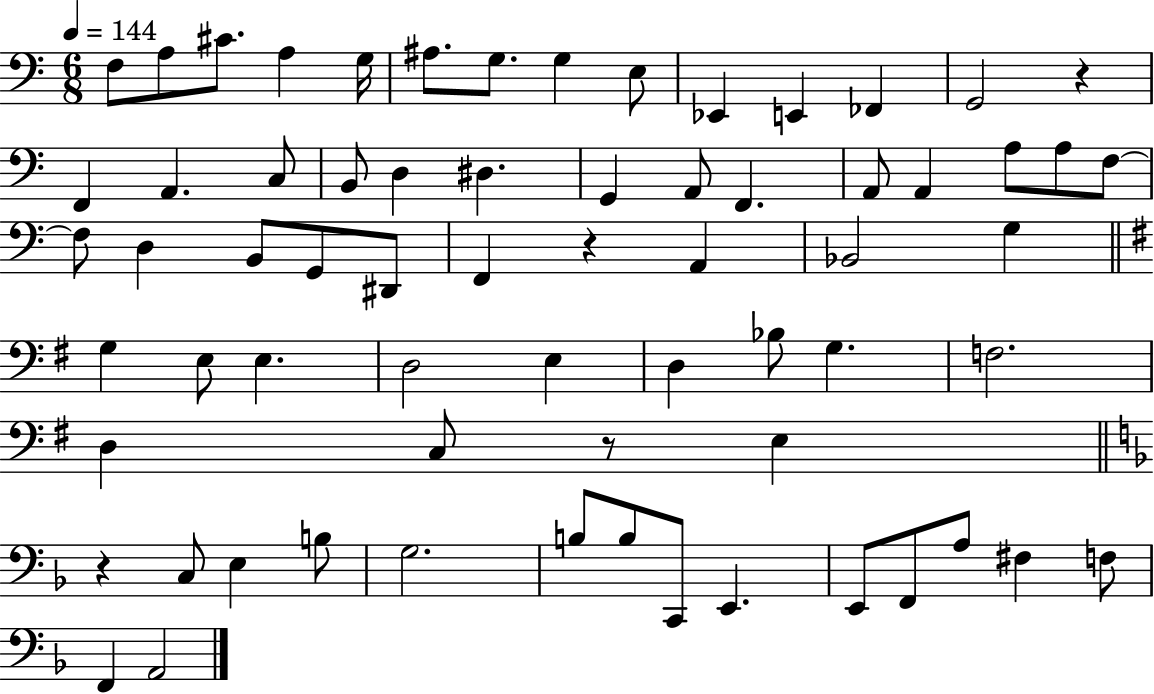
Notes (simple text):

F3/e A3/e C#4/e. A3/q G3/s A#3/e. G3/e. G3/q E3/e Eb2/q E2/q Fb2/q G2/h R/q F2/q A2/q. C3/e B2/e D3/q D#3/q. G2/q A2/e F2/q. A2/e A2/q A3/e A3/e F3/e F3/e D3/q B2/e G2/e D#2/e F2/q R/q A2/q Bb2/h G3/q G3/q E3/e E3/q. D3/h E3/q D3/q Bb3/e G3/q. F3/h. D3/q C3/e R/e E3/q R/q C3/e E3/q B3/e G3/h. B3/e B3/e C2/e E2/q. E2/e F2/e A3/e F#3/q F3/e F2/q A2/h